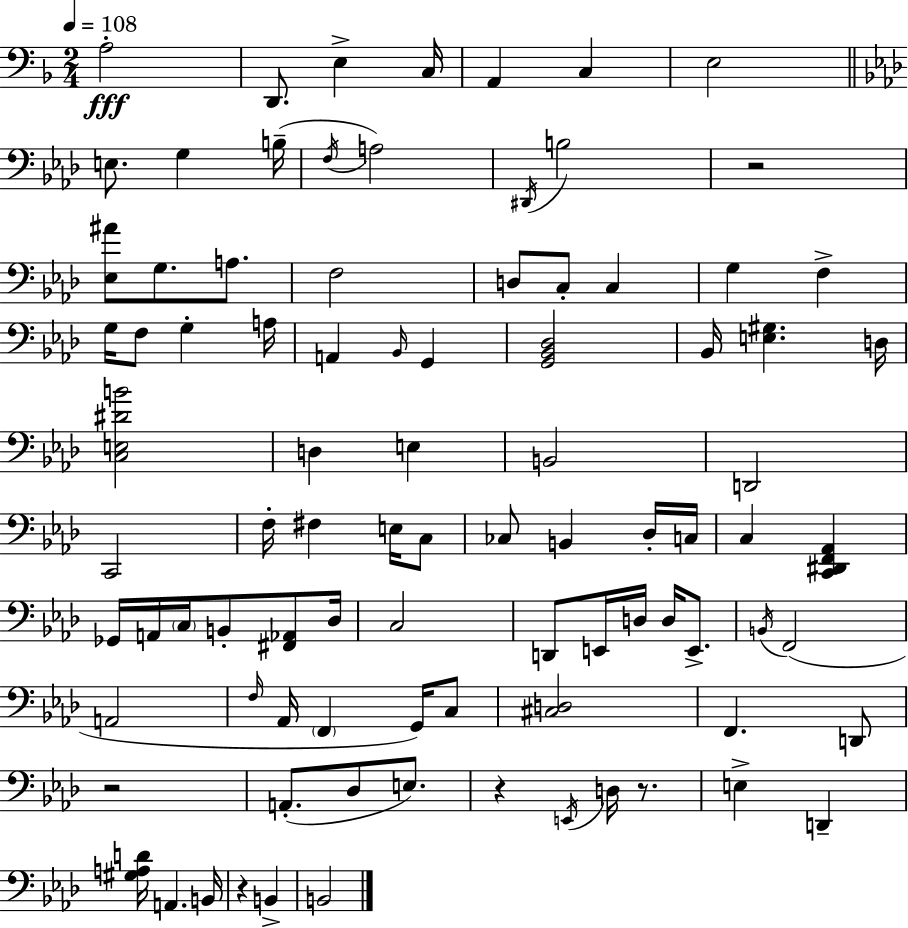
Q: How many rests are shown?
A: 5